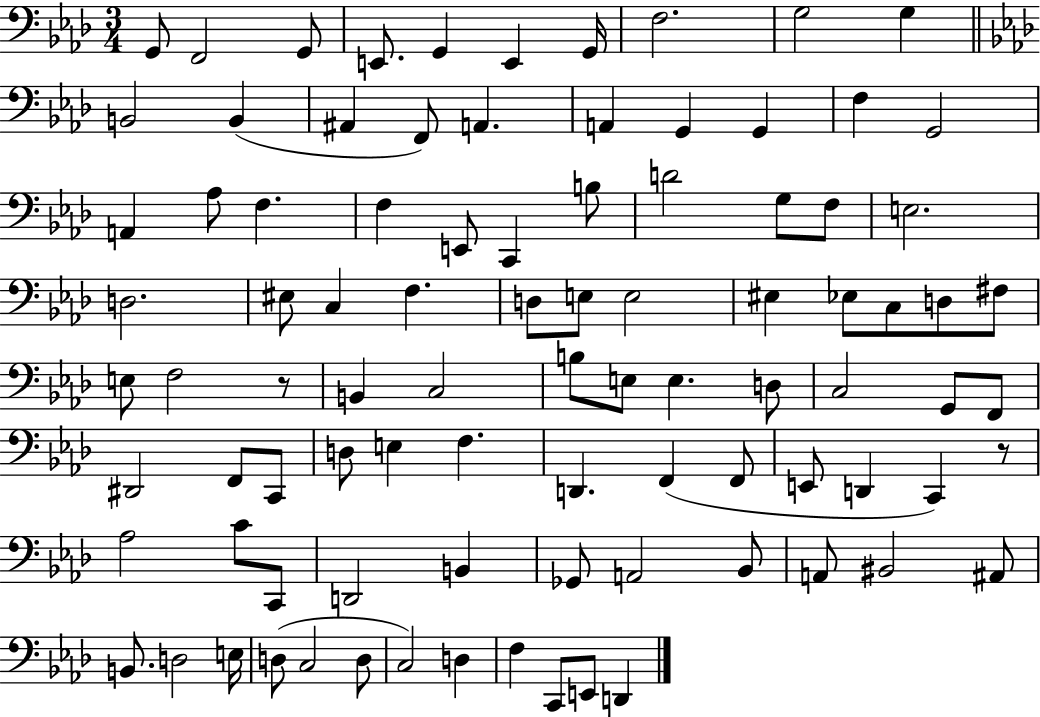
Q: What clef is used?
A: bass